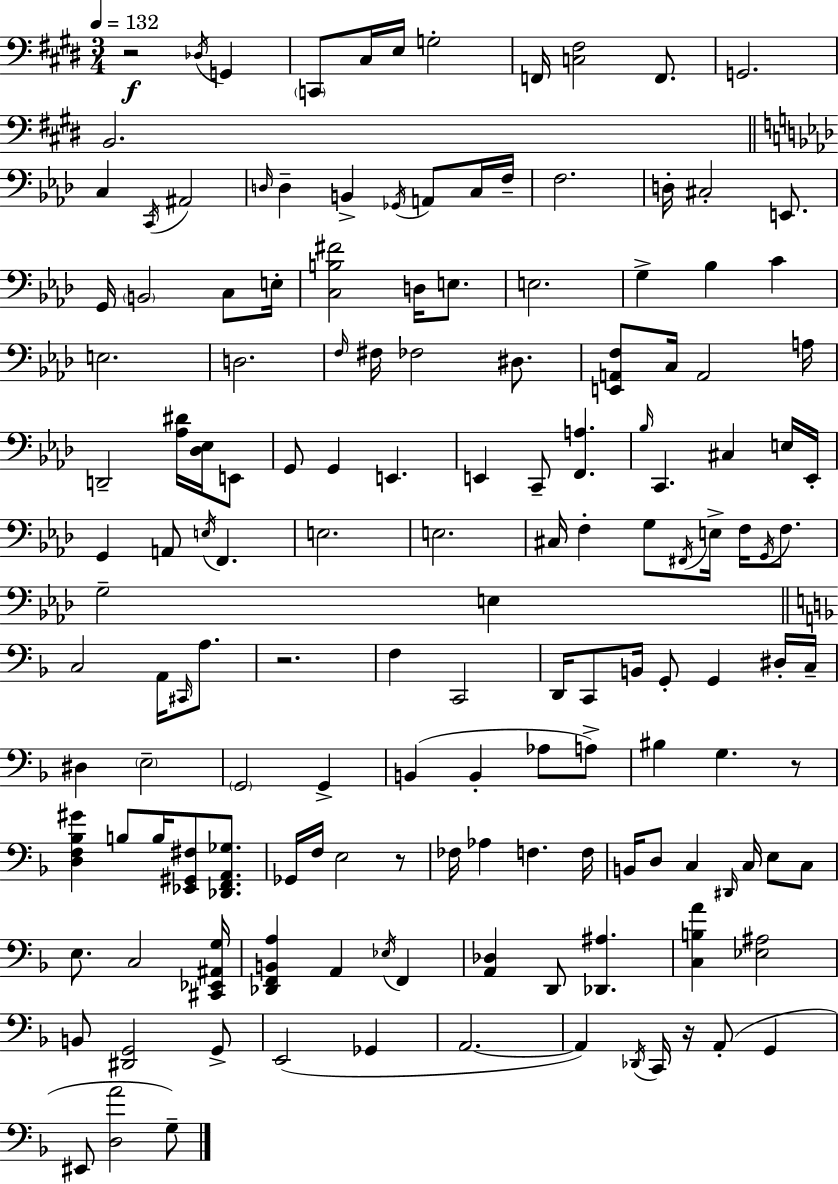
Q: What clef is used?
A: bass